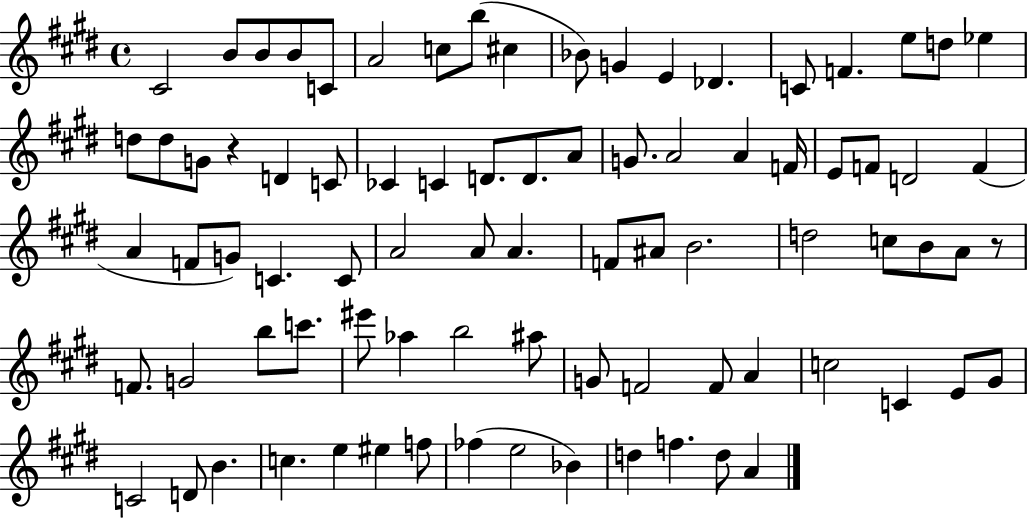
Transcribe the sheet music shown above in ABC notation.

X:1
T:
M:C
L:1/8
K:E
C4 B B B =C | A4 =c (b ^c2 | _B) =G2 E2 _D3 | =C =F3 e =d _e2 |
=d =d =G z2 =D2 =C | _C2 =C2 =D3/2 =D3/2 A | =G3/2 A4 A2 =F/2 | E =F =D4 (=F2 |
A2 =F =G) =C3 =C | A4 A A3 | =F ^A B6 | =d4 =c B A z |
=F3/2 =G4 b =c'3/2 | ^e' _a2 b4 ^a | =G =F4 =F A2 | =c4 =C2 E G |
=C4 =D B3 | =c3 e2 ^e2 =f | (_f2 e4 _B2) | =d2 =f3 =d A2 |]